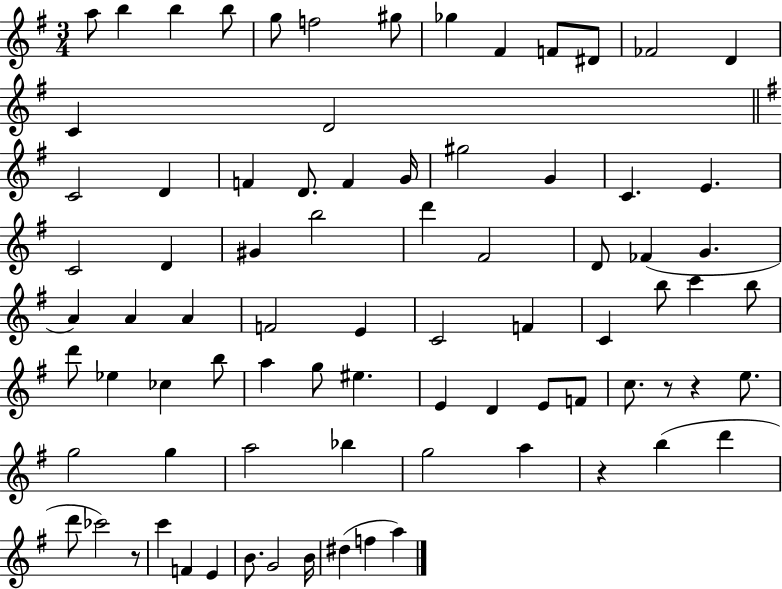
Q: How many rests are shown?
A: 4